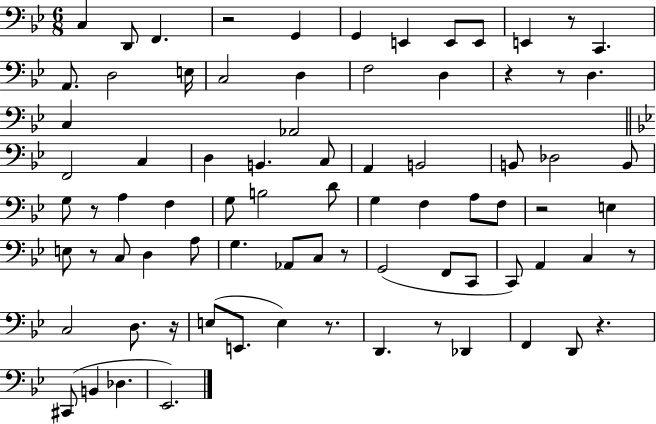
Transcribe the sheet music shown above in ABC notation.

X:1
T:
M:6/8
L:1/8
K:Bb clef=bass
C,2 D,, F,,3 | z4 G,,2 | G,,2 =E,,2 =E,, =E,, | =E,,2 z C,,3 |
A,,3/2 D,4 =E,/2 | C,4 D,2 | F,4 D,2 | z2 z D,3 |
C,2 _A,,4 ||
K:Bb clef=bass
F,,4 C,2 | D,2 =B,,3 C, | A,,2 =B,,4 | =B,, _D,4 =B,, |
G, z A,2 F,2 | G, =B,4 D | G,2 F,2 A, F, | z4 =E,2 |
=E, z C, D,2 A, | G,3 _A,, C, z | (G,,4 F,, C,, | C,,) A,,2 C,2 z |
C,4 D,3/2 z/2 | (=E, =E,,3/2 =E,2) z3/2 | D,,3 z _D,,2 | F,,2 D,, z3 |
(^C,, =B,,2 _D,3 | E,,6) |]